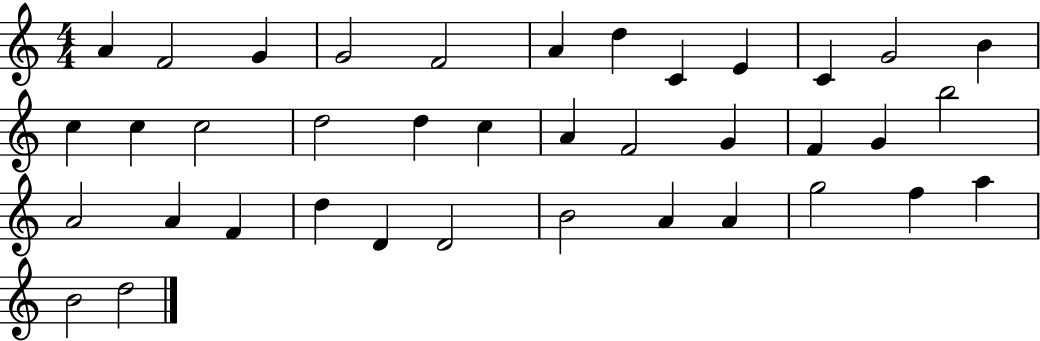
{
  \clef treble
  \numericTimeSignature
  \time 4/4
  \key c \major
  a'4 f'2 g'4 | g'2 f'2 | a'4 d''4 c'4 e'4 | c'4 g'2 b'4 | \break c''4 c''4 c''2 | d''2 d''4 c''4 | a'4 f'2 g'4 | f'4 g'4 b''2 | \break a'2 a'4 f'4 | d''4 d'4 d'2 | b'2 a'4 a'4 | g''2 f''4 a''4 | \break b'2 d''2 | \bar "|."
}